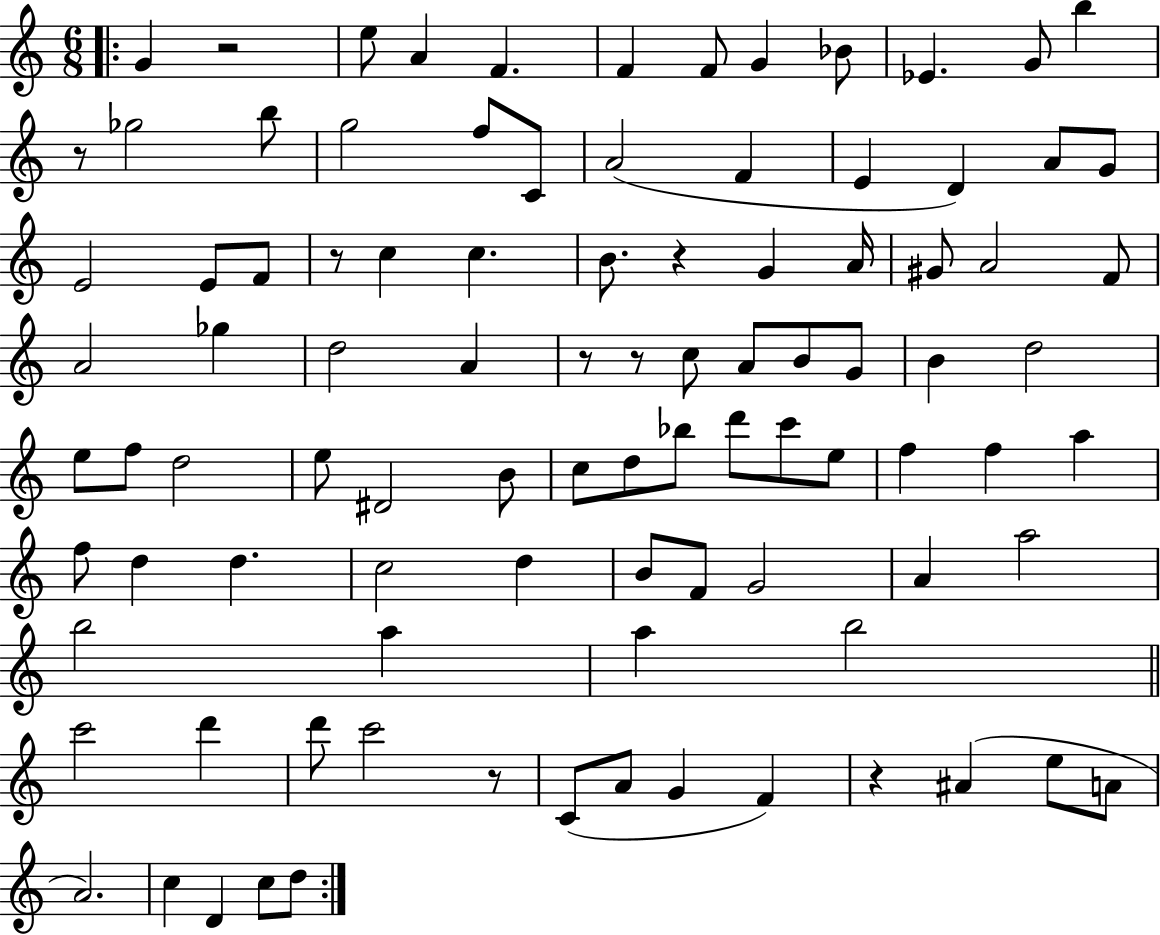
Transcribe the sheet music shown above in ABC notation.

X:1
T:
M:6/8
L:1/8
K:C
|: G2 z4 | e A2 F3 | F2 F G2 _B | _E3 G b2 |
z _g4 b | g4 f C | (A4 F2 | E2 D2) A G |
E4 E F | z c2 c3 | B3/2 z2 G2 A/2 | ^G A4 F |
A4 _g2 | d4 A2 | z z c A B G | B2 d4 |
e f d4 | e ^D4 B | c d _b d' c' e | f2 f2 a2 |
f d2 d3 | c4 d2 | B F G4 | A2 a4 |
b4 a2 | a2 b4 ||
K:C
c'4 d'2 | d' c'4 z | (C A G2 F2) | z2 (^A2 e =A |
A6) | c2 D2 c d :|